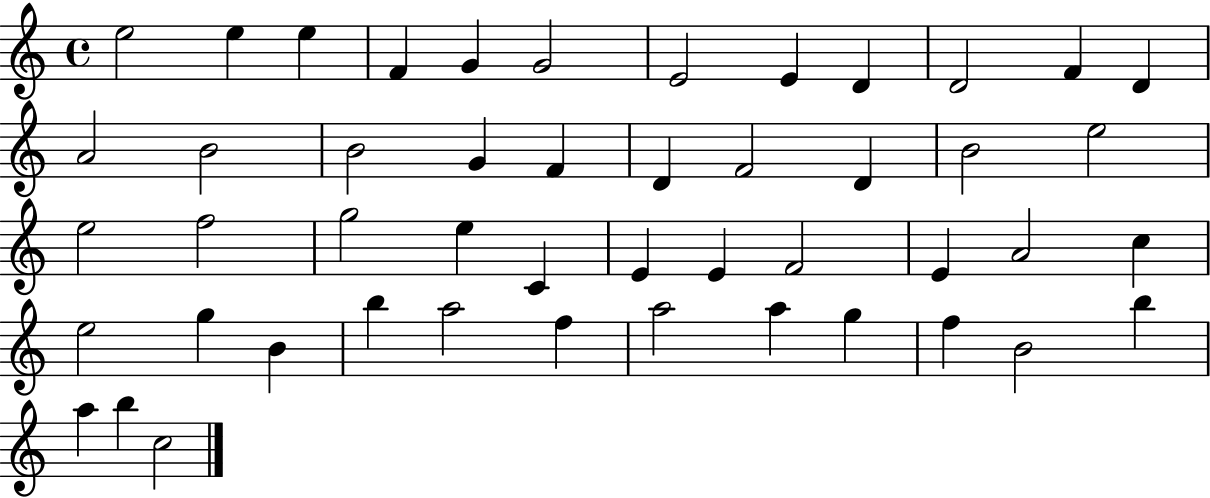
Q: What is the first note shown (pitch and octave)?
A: E5